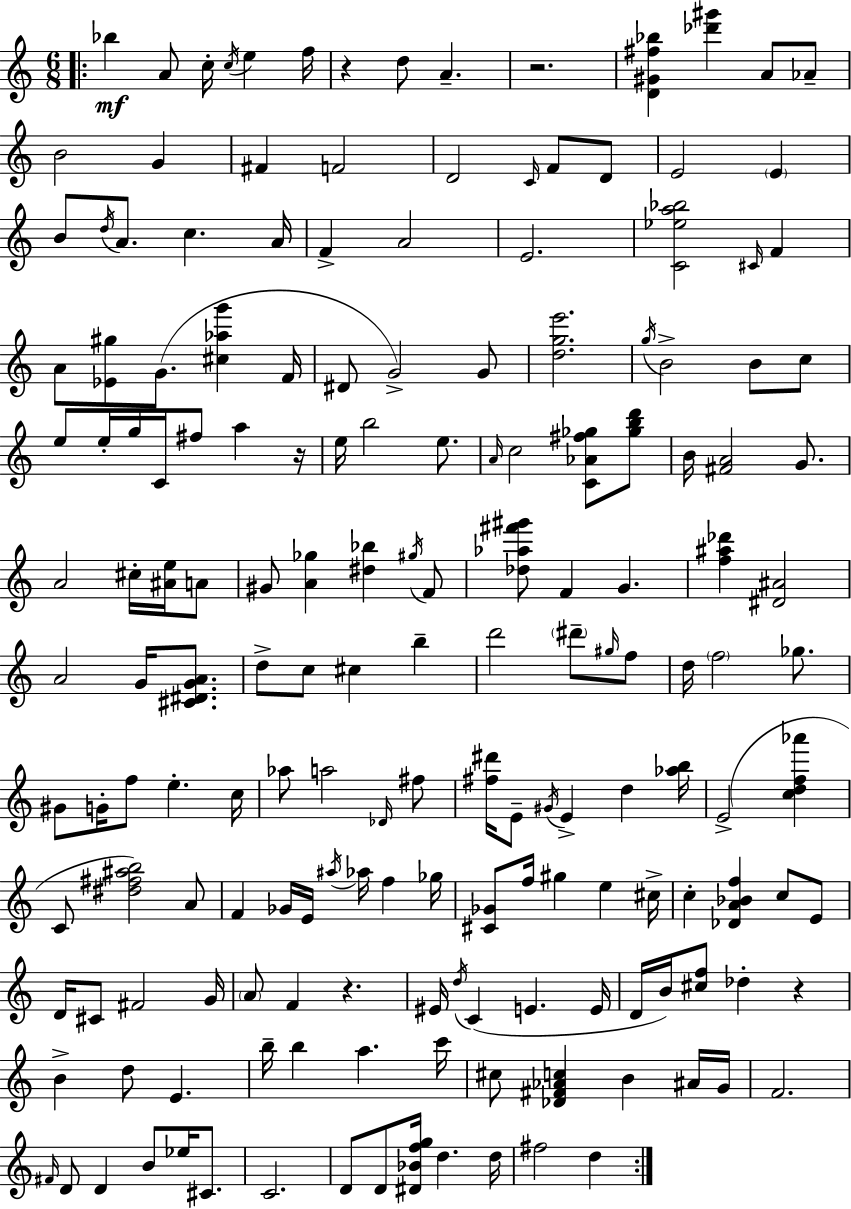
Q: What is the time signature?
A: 6/8